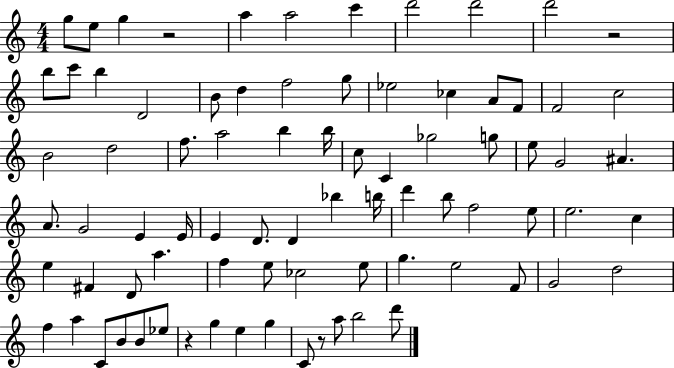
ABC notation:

X:1
T:
M:4/4
L:1/8
K:C
g e g2 z4 | a2 a4 c'2 | d'4 d'4 | d'4 z4 |
b c' b2 D4 | B d2 f4 g | _e4 _c2 A F | F4 c4 |
B4 d4 | f3/2 a4 b2 b/2 | c C2 _g4 =g | e G4 ^A3 |
A3/2 G4 E2 E/2 | E2 D3/2 D2 _b2 =b/2 | d'2 b f4 e | e6 c2 |
e2 ^F2 D a3 | f2 e _c4 e | g3 e4 F | G4 d4 |
f2 a2 C B B _e | z2 g2 e2 g2 | C z a b4 d' |]